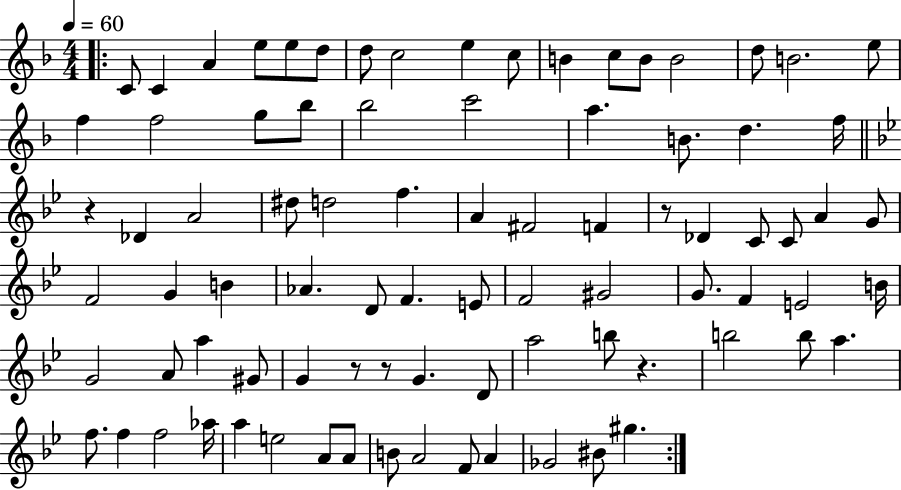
{
  \clef treble
  \numericTimeSignature
  \time 4/4
  \key f \major
  \tempo 4 = 60
  \repeat volta 2 { \bar ".|:" c'8 c'4 a'4 e''8 e''8 d''8 | d''8 c''2 e''4 c''8 | b'4 c''8 b'8 b'2 | d''8 b'2. e''8 | \break f''4 f''2 g''8 bes''8 | bes''2 c'''2 | a''4. b'8. d''4. f''16 | \bar "||" \break \key g \minor r4 des'4 a'2 | dis''8 d''2 f''4. | a'4 fis'2 f'4 | r8 des'4 c'8 c'8 a'4 g'8 | \break f'2 g'4 b'4 | aes'4. d'8 f'4. e'8 | f'2 gis'2 | g'8. f'4 e'2 b'16 | \break g'2 a'8 a''4 gis'8 | g'4 r8 r8 g'4. d'8 | a''2 b''8 r4. | b''2 b''8 a''4. | \break f''8. f''4 f''2 aes''16 | a''4 e''2 a'8 a'8 | b'8 a'2 f'8 a'4 | ges'2 bis'8 gis''4. | \break }
}